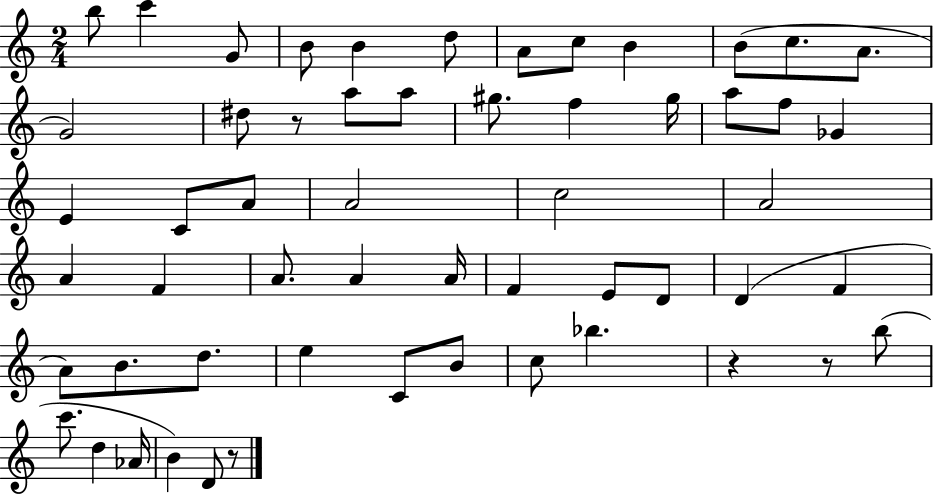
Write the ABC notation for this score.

X:1
T:
M:2/4
L:1/8
K:C
b c'2 G | B B2 d | A c B2 | (B c3/2 A3/2 |
G4) | ^d z a a | ^g3/2 f2 ^g/2 | a f _G2 |
E2 C A | A4 | c4 | A4 |
A2 F2 | A3/2 A2 A/2 | F2 E D | (D2 F2 |
A) B3/2 d3/2 | e2 C B | c _b3 | z2 z (b |
c'3/2 d2 _A/2 | B2) D z |]